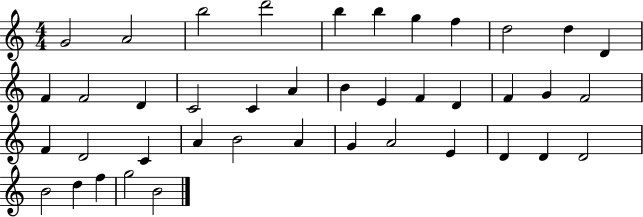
{
  \clef treble
  \numericTimeSignature
  \time 4/4
  \key c \major
  g'2 a'2 | b''2 d'''2 | b''4 b''4 g''4 f''4 | d''2 d''4 d'4 | \break f'4 f'2 d'4 | c'2 c'4 a'4 | b'4 e'4 f'4 d'4 | f'4 g'4 f'2 | \break f'4 d'2 c'4 | a'4 b'2 a'4 | g'4 a'2 e'4 | d'4 d'4 d'2 | \break b'2 d''4 f''4 | g''2 b'2 | \bar "|."
}